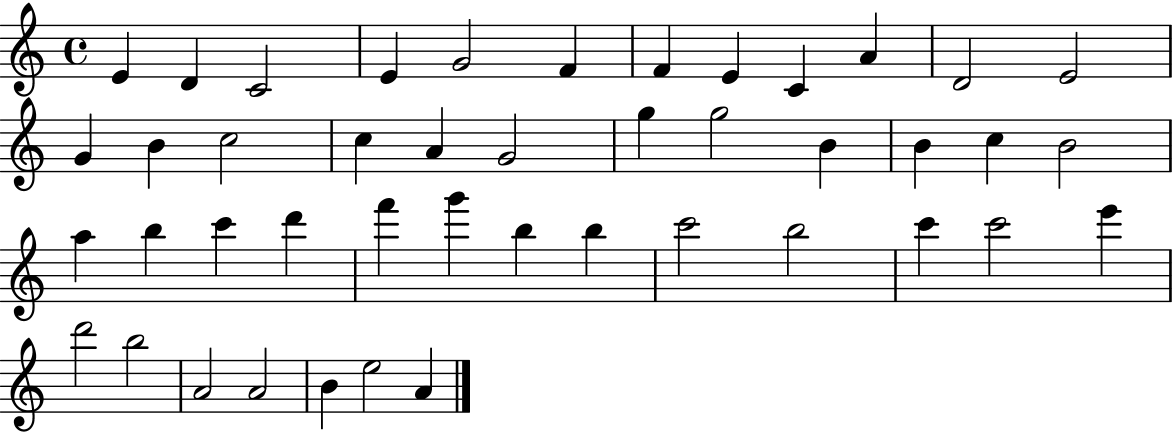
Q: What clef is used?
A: treble